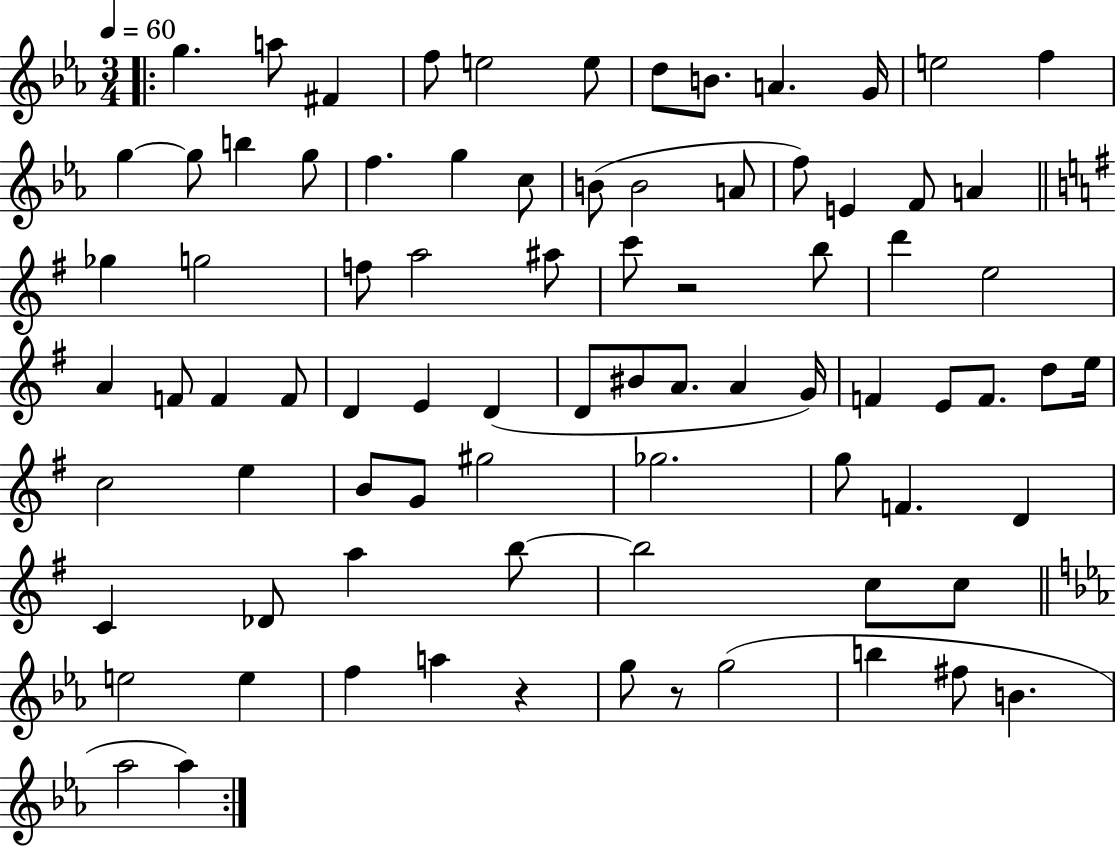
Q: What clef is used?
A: treble